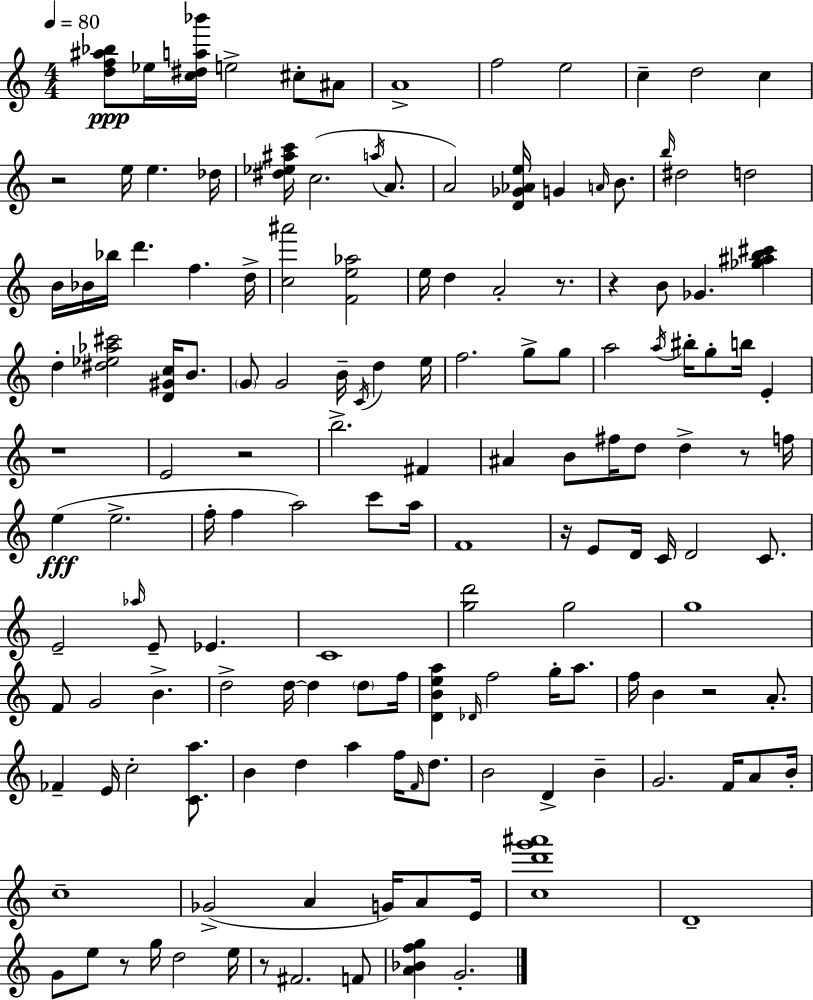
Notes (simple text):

[D5,F5,A#5,Bb5]/e Eb5/s [C5,D#5,A5,Bb6]/s E5/h C#5/e A#4/e A4/w F5/h E5/h C5/q D5/h C5/q R/h E5/s E5/q. Db5/s [D#5,Eb5,A#5,C6]/s C5/h. {A5/s} A4/e. A4/h [D4,Gb4,Ab4,E5]/s G4/q {A4/s} B4/e. {B5/s} D#5/h D5/h B4/s Bb4/s Bb5/s D6/q. F5/q. D5/s [C5,A#6]/h [F4,E5,Ab5]/h E5/s D5/q A4/h R/e. R/q B4/e Gb4/q. [Gb5,A#5,B5,C#6]/q D5/q [D#5,Eb5,Ab5,C#6]/h [D4,G#4,C5]/s B4/e. G4/e G4/h B4/s {C4/s} D5/q E5/s F5/h. G5/e G5/e A5/h {A5/s} B#5/s G5/e B5/s E4/q R/w E4/h R/h B5/h. F#4/q A#4/q B4/e F#5/s D5/e D5/q R/e F5/s E5/q E5/h. F5/s F5/q A5/h C6/e A5/s F4/w R/s E4/e D4/s C4/s D4/h C4/e. E4/h {Ab5/s} E4/e Eb4/q. C4/w [G5,D6]/h G5/h G5/w F4/e G4/h B4/q. D5/h D5/s D5/q D5/e F5/s [D4,B4,E5,A5]/q {Db4/s} F5/h G5/s A5/e. F5/s B4/q R/h A4/e. Fb4/q E4/s C5/h [C4,A5]/e. B4/q D5/q A5/q F5/s {F4/s} D5/e. B4/h D4/q B4/q G4/h. F4/s A4/e B4/s C5/w Gb4/h A4/q G4/s A4/e E4/s [C5,D6,G6,A#6]/w D4/w G4/e E5/e R/e G5/s D5/h E5/s R/e F#4/h. F4/e [A4,Bb4,F5,G5]/q G4/h.